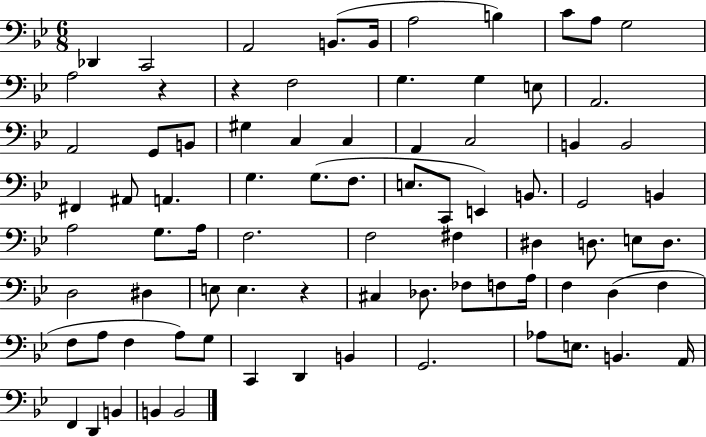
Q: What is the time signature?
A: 6/8